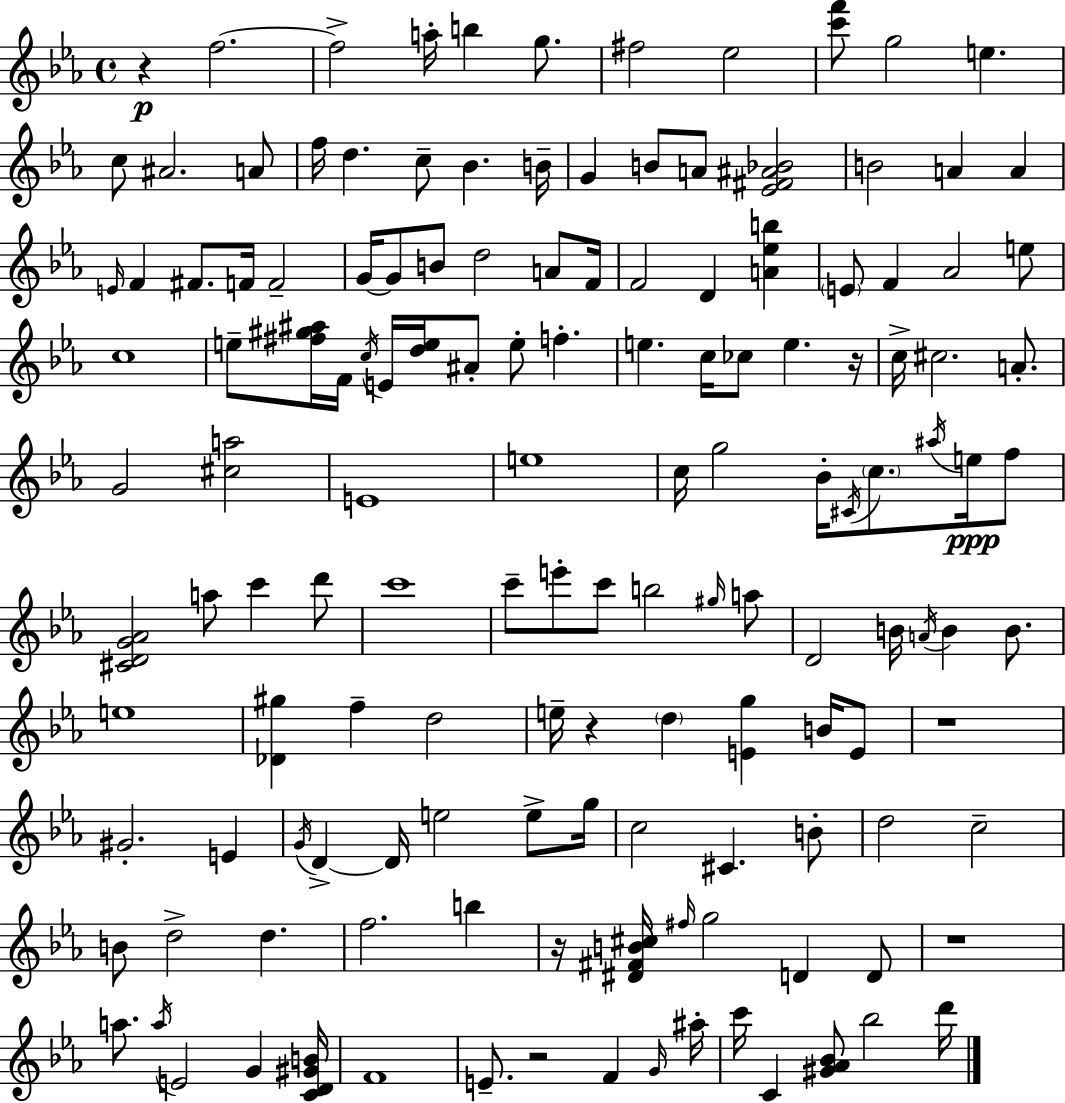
X:1
T:
M:C
L:1/8
K:Cm
!p!z2 f6- | !accent!f4 .=a/2 =b2 g3/2 | ^f4 e4 | [c'f'] g4 =e3 |
c ^A6 =A | f/2 d3 !tenuto!c B3 !tenuto!=B/2 | G2 =B =A [E^F^A_B]4 | =B4 =A2 =A2 |
{=E/2} F2 ^F3/2 =F/2 !tenuto!=F4 | G/2- G =B d4 =A F/2 | F4 D2 [=Ae=b]2 | =E F2 A4 =e |
c8 | !tenuto!=e [^f^g^a]/2 =F/2 {/c/2} =E/2 [d=e]/2 .^A .=e .=f3 | =e3 c/2 _c =e3 z/2 | !accent!c/2 ^c6 .=A3/2 |
G4 [^c=a]4 | =E8 | =e8 | c/2 g4 .B/2 {/^C/2} =c3/2 {/^a/2} !ppp!=e/2 f |
[^CDGA]4 =a =c'2 d' | c'8 | !tenuto!c' .=e' c' =b4 {^g/2} =a | D4 =B/2 {/=A/2} =B2 =B3/2 |
=e8 | [_D^g]2 !tenuto!f2 =d4 | !tenuto!=e/2 z2 d2 [=Eg]2 =B/2 =E | z8 |
.^G6 =E2 | {/G/2} !accent!D2- D/2 =e4 !accent!=e g/2 | c4 ^C3 .=B | d4 !tenuto!c4 |
=B !accent!d4 d3 | f6 =b2 | z/2 [^D^F=B^c]/2 {^f/2} g4 =D2 =D | z8 |
=a3/2 {/=a/2} =E4 G2 [CD^G=B]/2 | F8 | !tenuto!=E3/2 z4 F2 {G/2} .^a/2 | c'/2 C2 [^GAB] b4 d'/2 |]